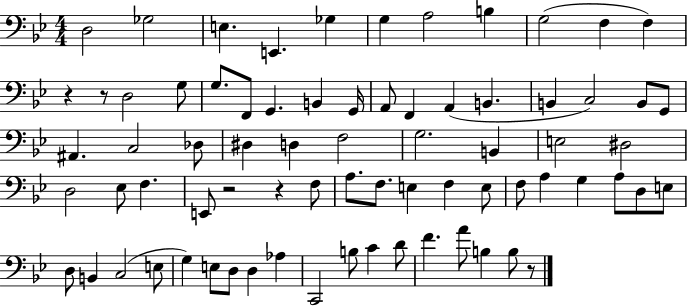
D3/h Gb3/h E3/q. E2/q. Gb3/q G3/q A3/h B3/q G3/h F3/q F3/q R/q R/e D3/h G3/e G3/e. F2/e G2/q. B2/q G2/s A2/e F2/q A2/q B2/q. B2/q C3/h B2/e G2/e A#2/q. C3/h Db3/e D#3/q D3/q F3/h G3/h. B2/q E3/h D#3/h D3/h Eb3/e F3/q. E2/e R/h R/q F3/e A3/e. F3/e. E3/q F3/q E3/e F3/e A3/q G3/q A3/e D3/e E3/e D3/e B2/q C3/h E3/e G3/q E3/e D3/e D3/q Ab3/q C2/h B3/e C4/q D4/e F4/q. A4/e B3/q B3/e R/e